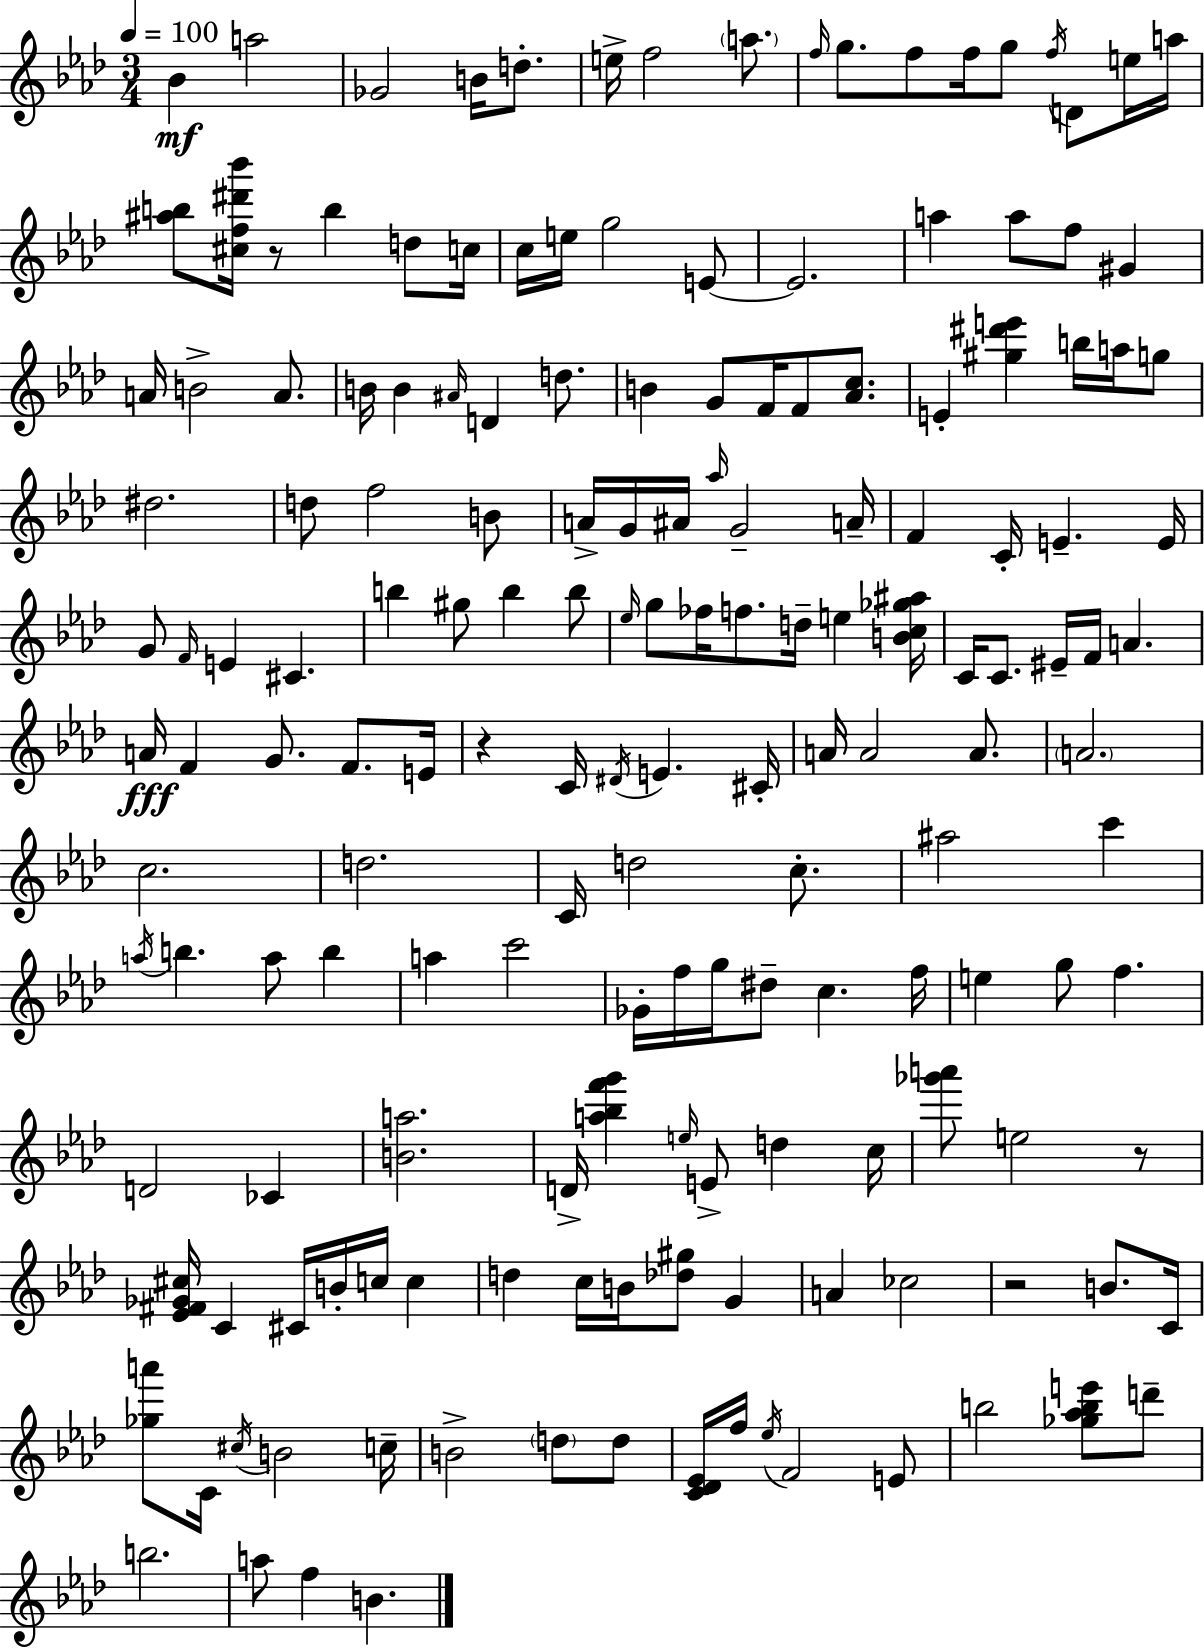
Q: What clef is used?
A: treble